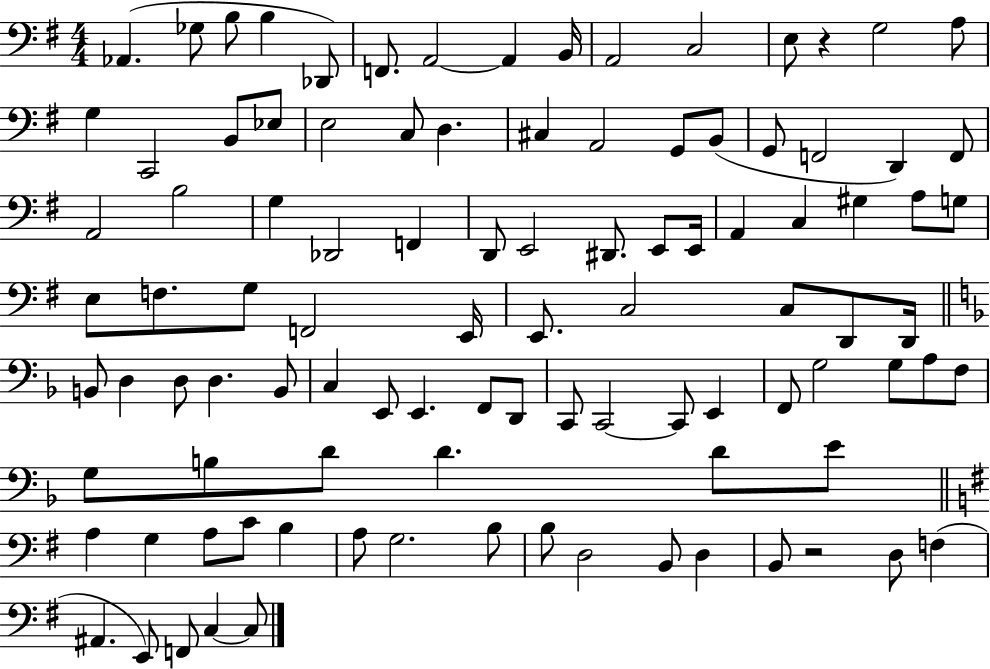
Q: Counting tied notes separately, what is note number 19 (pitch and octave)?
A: E3